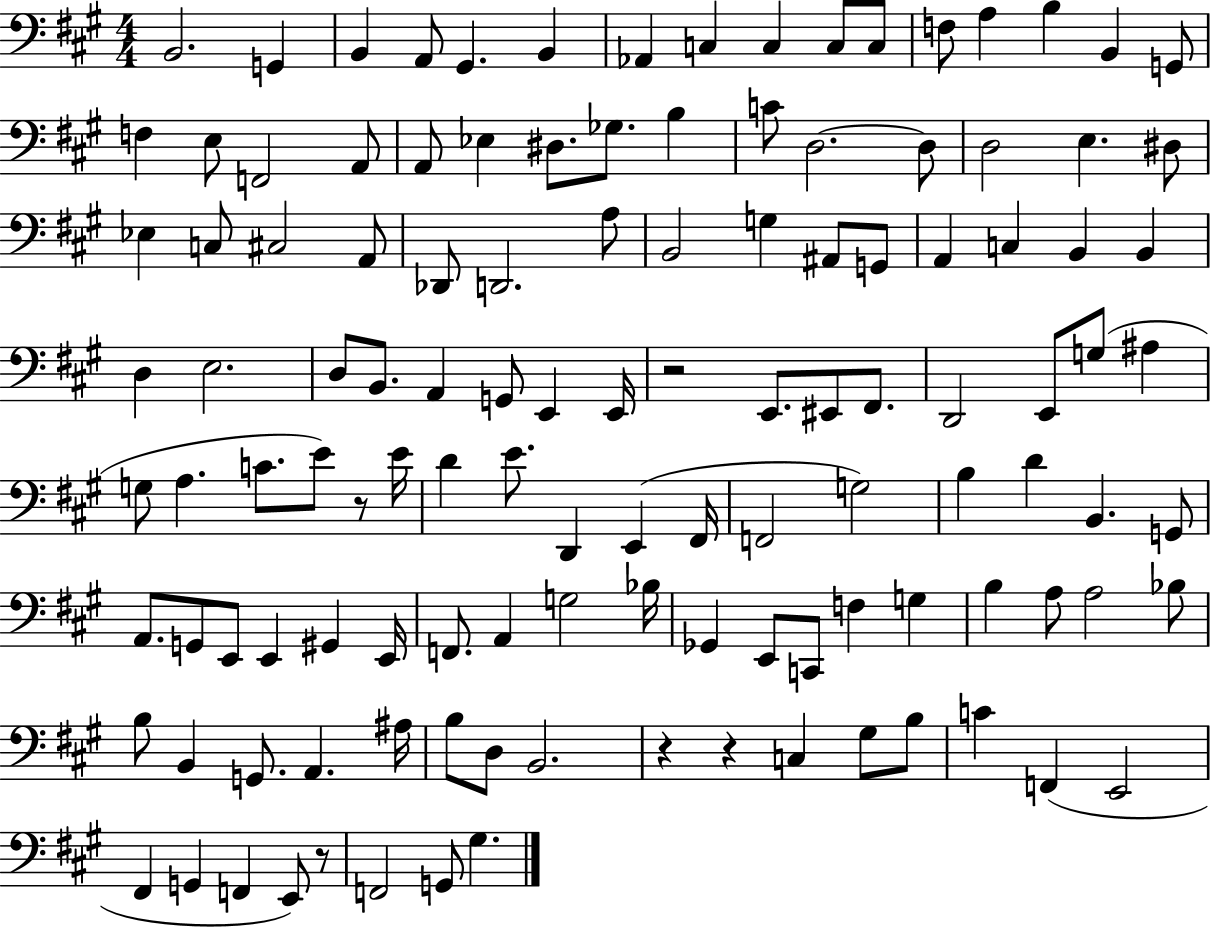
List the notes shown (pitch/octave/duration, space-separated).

B2/h. G2/q B2/q A2/e G#2/q. B2/q Ab2/q C3/q C3/q C3/e C3/e F3/e A3/q B3/q B2/q G2/e F3/q E3/e F2/h A2/e A2/e Eb3/q D#3/e. Gb3/e. B3/q C4/e D3/h. D3/e D3/h E3/q. D#3/e Eb3/q C3/e C#3/h A2/e Db2/e D2/h. A3/e B2/h G3/q A#2/e G2/e A2/q C3/q B2/q B2/q D3/q E3/h. D3/e B2/e. A2/q G2/e E2/q E2/s R/h E2/e. E#2/e F#2/e. D2/h E2/e G3/e A#3/q G3/e A3/q. C4/e. E4/e R/e E4/s D4/q E4/e. D2/q E2/q F#2/s F2/h G3/h B3/q D4/q B2/q. G2/e A2/e. G2/e E2/e E2/q G#2/q E2/s F2/e. A2/q G3/h Bb3/s Gb2/q E2/e C2/e F3/q G3/q B3/q A3/e A3/h Bb3/e B3/e B2/q G2/e. A2/q. A#3/s B3/e D3/e B2/h. R/q R/q C3/q G#3/e B3/e C4/q F2/q E2/h F#2/q G2/q F2/q E2/e R/e F2/h G2/e G#3/q.